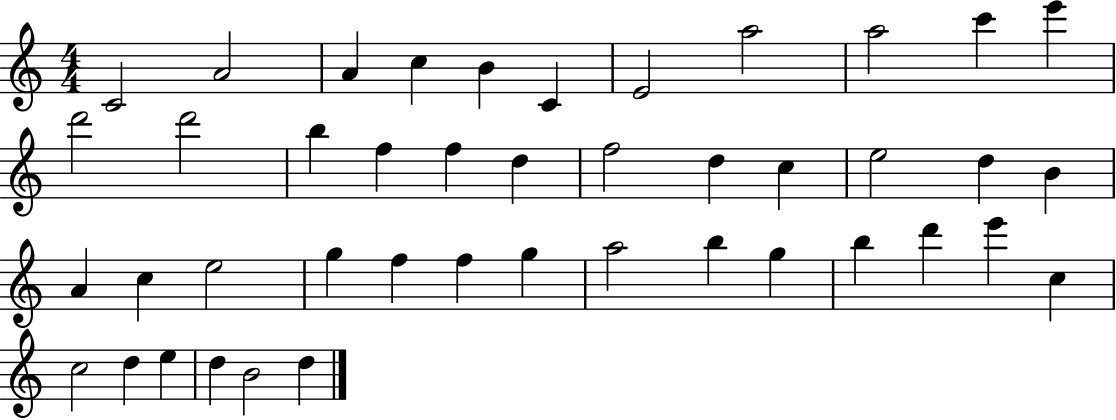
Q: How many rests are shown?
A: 0